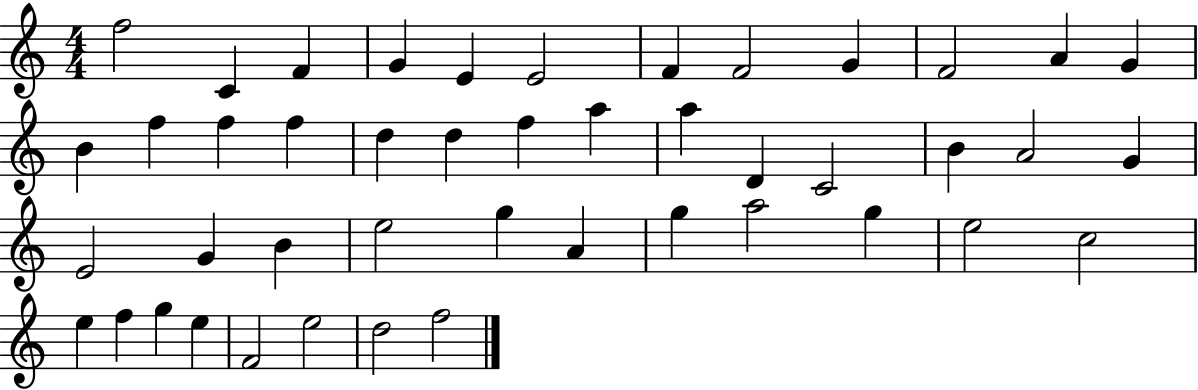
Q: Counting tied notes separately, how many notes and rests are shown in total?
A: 45